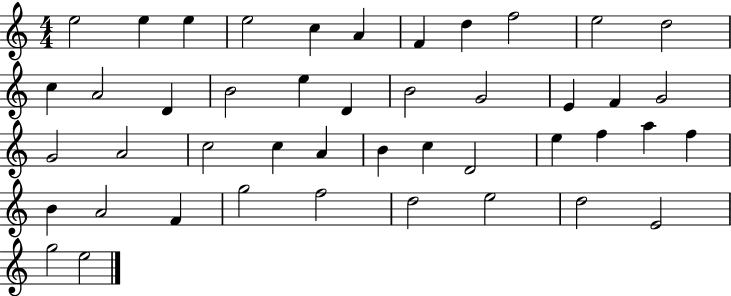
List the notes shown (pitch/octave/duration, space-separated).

E5/h E5/q E5/q E5/h C5/q A4/q F4/q D5/q F5/h E5/h D5/h C5/q A4/h D4/q B4/h E5/q D4/q B4/h G4/h E4/q F4/q G4/h G4/h A4/h C5/h C5/q A4/q B4/q C5/q D4/h E5/q F5/q A5/q F5/q B4/q A4/h F4/q G5/h F5/h D5/h E5/h D5/h E4/h G5/h E5/h